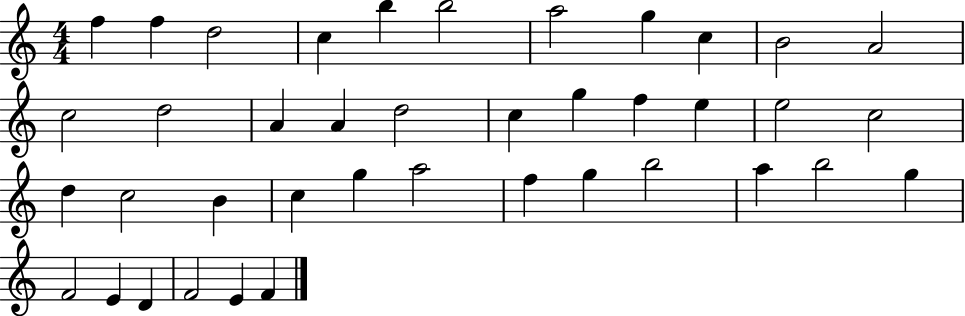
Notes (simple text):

F5/q F5/q D5/h C5/q B5/q B5/h A5/h G5/q C5/q B4/h A4/h C5/h D5/h A4/q A4/q D5/h C5/q G5/q F5/q E5/q E5/h C5/h D5/q C5/h B4/q C5/q G5/q A5/h F5/q G5/q B5/h A5/q B5/h G5/q F4/h E4/q D4/q F4/h E4/q F4/q